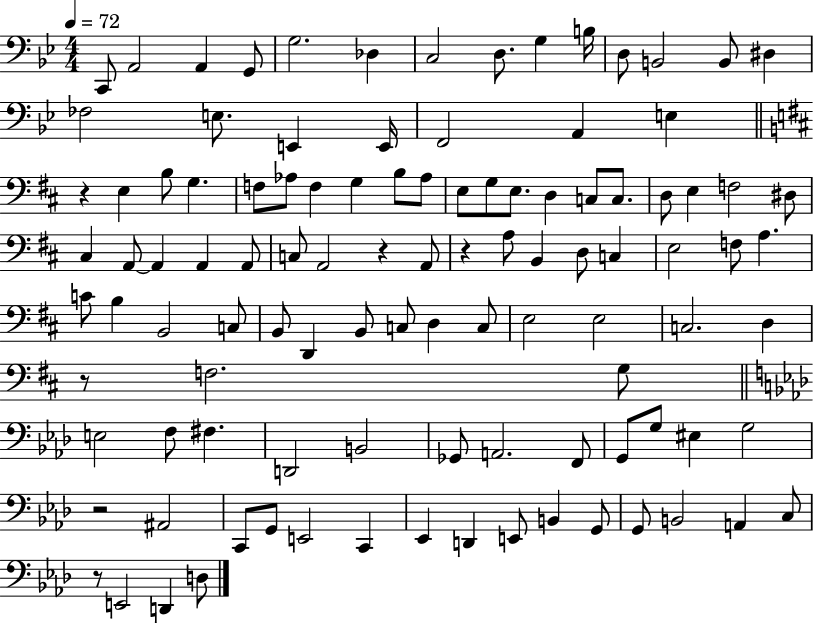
X:1
T:
M:4/4
L:1/8
Q:1/4=72
K:Bb clef=bass
C,, A,,4 A,,2 G,, | G,6 _D,2 | C,4 D,3/2 G,2 =B,/2 | D, =B,,4 =B,, ^D,2 |
_F,4 =E,3/2 =E,,2 =E,,/2 | F,,4 A,,2 =E,2 ||
K:D clef=bass
z2 E,2 B, G,3 | =F, _A, =F,2 G,2 B, _A, | E, G, E,3/2 D,2 =C, =C,3/2 | D, E,2 =F,4 ^D, |
C,2 A,,- A,,2 A,,2 A,, | =C, A,,4 z2 A,, | z2 A, B,,2 D, =C,2 | E,4 =F, A,3 |
=C B,2 B,,4 =C, | B,, D,,2 B,, =C, D,2 =C, | E,4 E,4 | =C,6 D,2 |
z =F,6 G, ||
K:Ab clef=bass
=E,4 F, ^F,3 | =D,,4 =B,,4 | _G,, =A,,6 F,, | G,, G, ^E,2 G,4 |
z4 ^A,,4 | C,, G,, =E,,4 C,,2 | E,,2 =D,,2 =E,, =B,,2 G,, | G,, =B,,4 =A,,2 C, |
z =E,,4 =D,,2 =D, |]